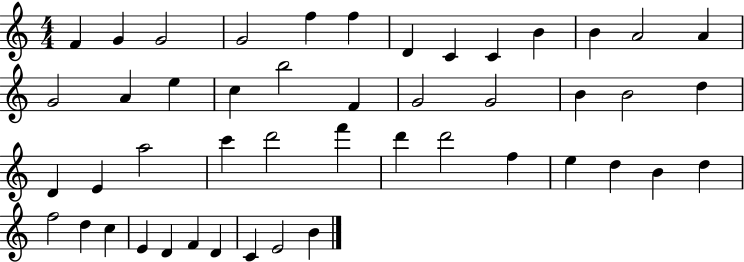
X:1
T:
M:4/4
L:1/8
K:C
F2 G2 G4 | G4 f2 f2 | D2 C2 C2 B2 | B2 A4 A2 |
G4 A2 e2 | c2 b4 F2 | G4 G4 | B2 B4 d2 |
D2 E2 a4 | c'2 d'4 f'2 | d'2 d'4 f2 | e2 d2 B2 d2 |
f4 d2 c2 | E2 D2 F2 D2 | C2 E4 B2 |]